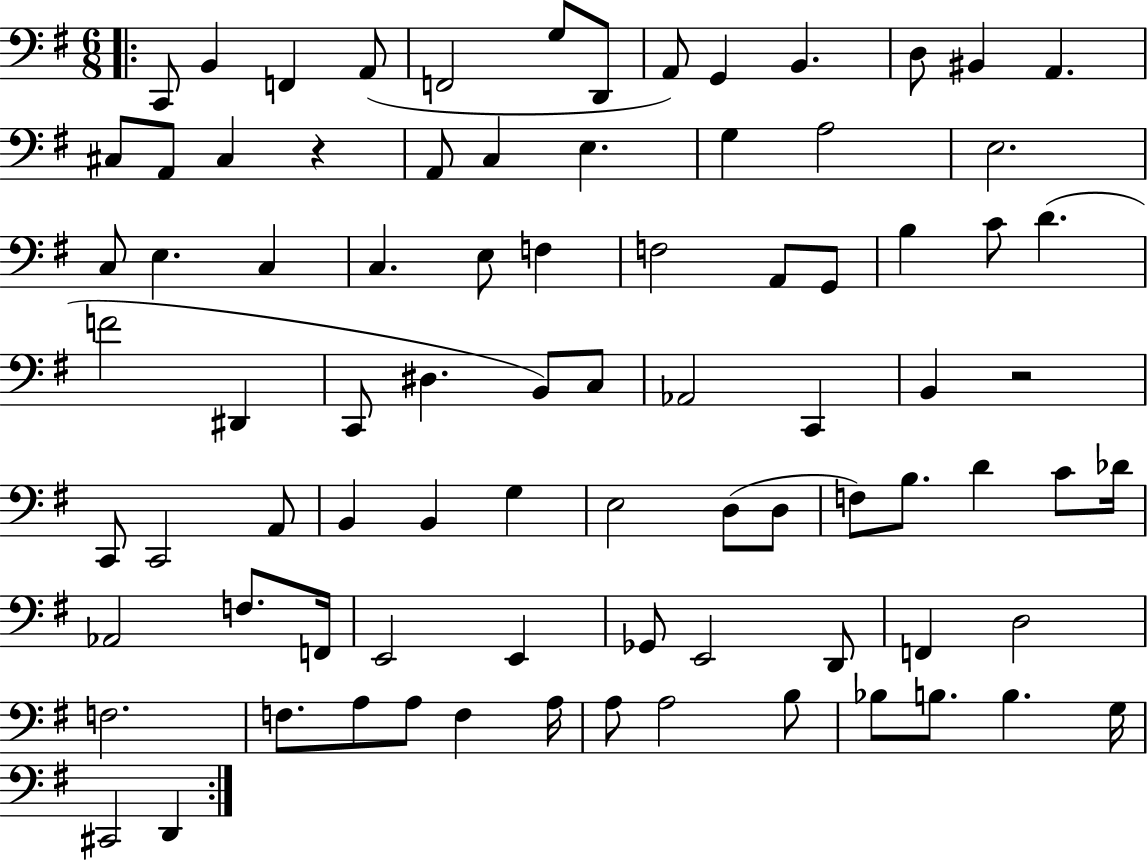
X:1
T:
M:6/8
L:1/8
K:G clef=bass
|: C,, B,,2 =F,,2 (A,, | =F,,4 G, D,, | A,,) G,,2 B,,3 | D, ^B,,2 A,,3 |
^C, A,, ^C,2 z2 | A,, C,2 E,3 | G,2 A,4 | E,6 |
C, E,3 C,2 | C,3 E, =F,2 | =F,4 A,, G,, | B,2 C (D3 |
=F4 ^D,,2 | C,, ^D,3 B,,) C, | _A,,4 C,,2 | B,,2 z4 |
C,, C,,4 A,, | B,,2 B,,2 G,2 | E,4 (D, D, | =F,) B,3/2 D2 C _D/2 |
_A,,4 =F,3/2 =F,,/2 | E,,4 E,,2 | _G,, E,,4 D,, | =F,,2 D,4 |
=F,6 | =F,3/2 A, A, =F,2 A,/2 | A, A,4 B, | _B, =B,3/2 =B,3 G,/2 |
^C,,4 D,,2 :|